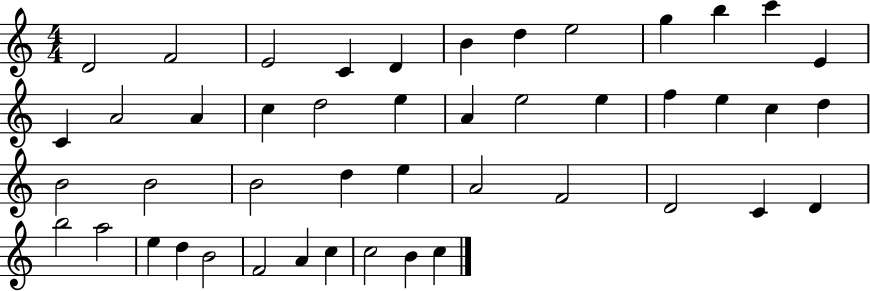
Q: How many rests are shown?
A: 0